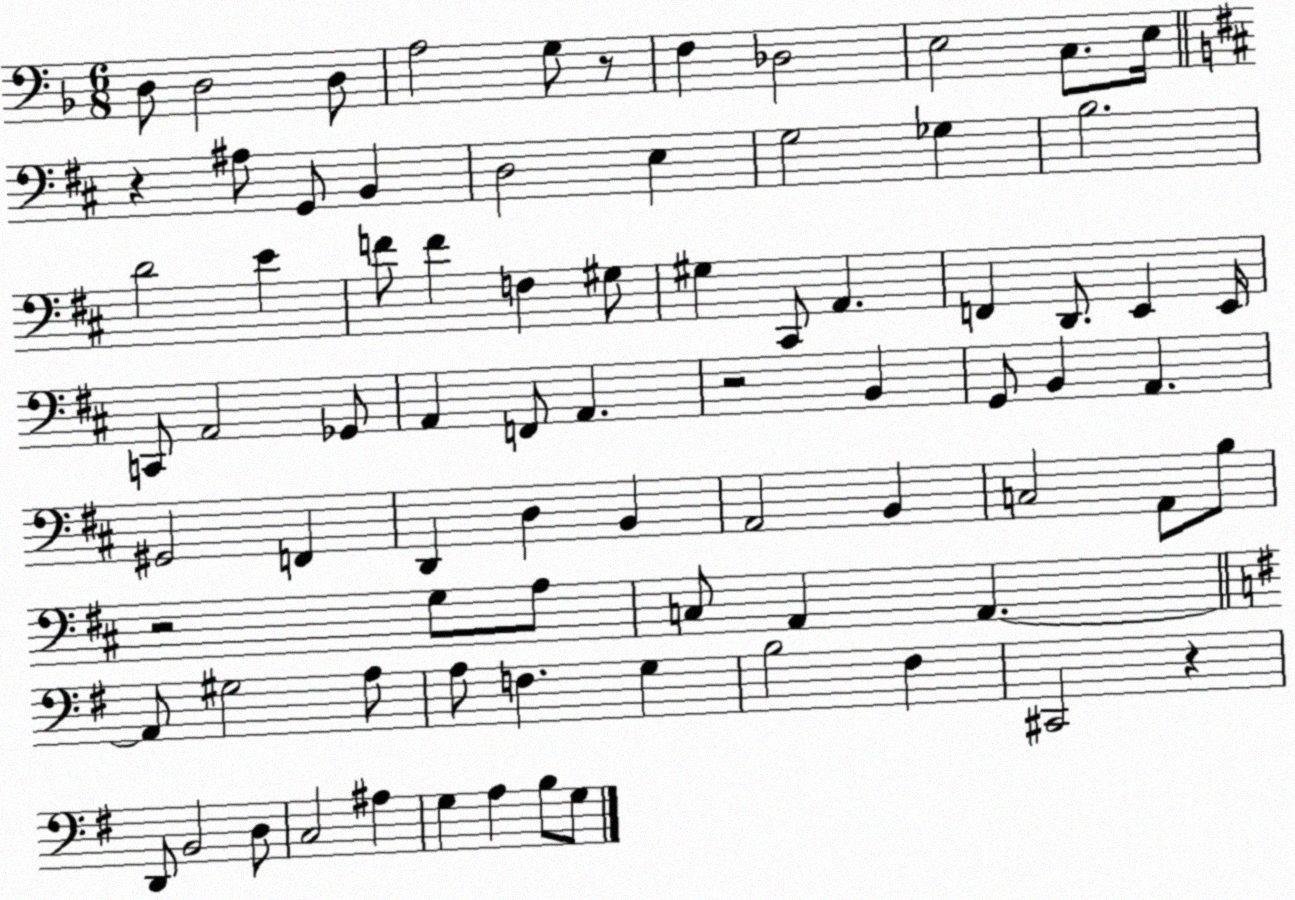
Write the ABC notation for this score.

X:1
T:
M:6/8
L:1/8
K:F clef=bass
D, D,4 D, | A,4 G, z | F,2 _D,4 | E,4 C,3/2 E,/2 ||
K:D clef=bass
z2 ^A, G,, B,,2 | D,4 E,2 | G,4 _G,2 | B,6 |
D4 E2 | =F =F2 =F,2 ^G, | ^G,2 C,, A,,3 | =F,,2 D,,3/2 E,,2 E,,/2 |
=C,, A,,4 _G,, | A,,2 =F,, A,,3 | z4 B,,2 | G,, B,,2 A,,3 |
^G,,4 =F,,2 | D,,2 D,2 B,,2 | A,,4 B,,2 | =C,4 A,, B, |
z4 G, A, | =C, A,,2 A,,3- ||
K:G clef=bass
A,, ^G,4 A, | A, =F,3 G,2 | B,4 F,2 | ^C,,4 z2 |
D,, B,,4 D, | C,4 ^A,2 | G,2 A,2 B, G, |]